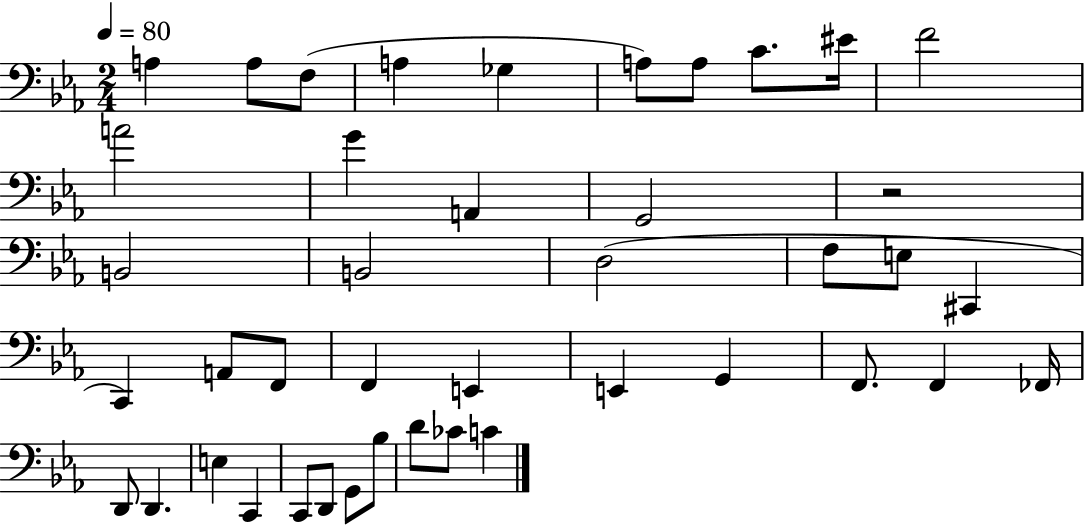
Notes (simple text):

A3/q A3/e F3/e A3/q Gb3/q A3/e A3/e C4/e. E#4/s F4/h A4/h G4/q A2/q G2/h R/h B2/h B2/h D3/h F3/e E3/e C#2/q C2/q A2/e F2/e F2/q E2/q E2/q G2/q F2/e. F2/q Fb2/s D2/e D2/q. E3/q C2/q C2/e D2/e G2/e Bb3/e D4/e Cb4/e C4/q